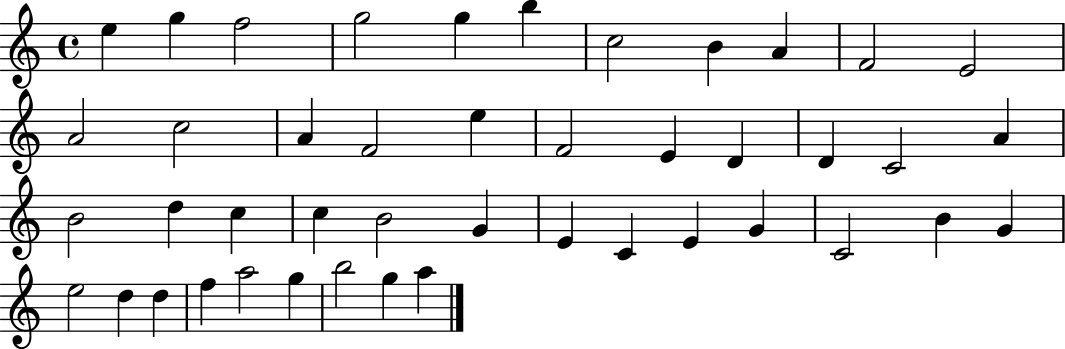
E5/q G5/q F5/h G5/h G5/q B5/q C5/h B4/q A4/q F4/h E4/h A4/h C5/h A4/q F4/h E5/q F4/h E4/q D4/q D4/q C4/h A4/q B4/h D5/q C5/q C5/q B4/h G4/q E4/q C4/q E4/q G4/q C4/h B4/q G4/q E5/h D5/q D5/q F5/q A5/h G5/q B5/h G5/q A5/q